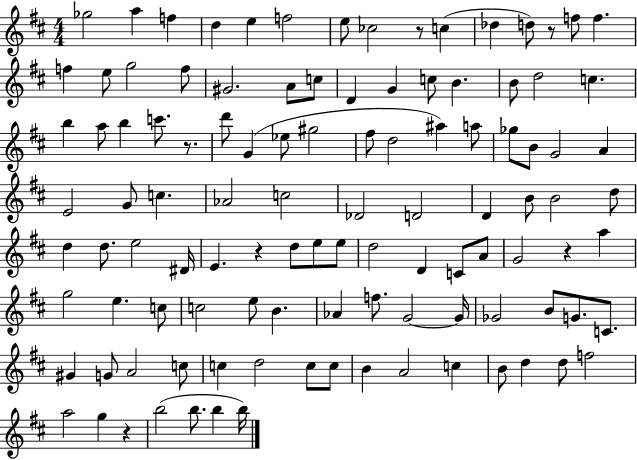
Gb5/h A5/q F5/q D5/q E5/q F5/h E5/e Cb5/h R/e C5/q Db5/q D5/e R/e F5/e F5/q. F5/q E5/e G5/h F5/e G#4/h. A4/e C5/e D4/q G4/q C5/e B4/q. B4/e D5/h C5/q. B5/q A5/e B5/q C6/e. R/e. D6/e G4/q Eb5/e G#5/h F#5/e D5/h A#5/q A5/e Gb5/e B4/e G4/h A4/q E4/h G4/e C5/q. Ab4/h C5/h Db4/h D4/h D4/q B4/e B4/h D5/e D5/q D5/e. E5/h D#4/s E4/q. R/q D5/e E5/e E5/e D5/h D4/q C4/e A4/e G4/h R/q A5/q G5/h E5/q. C5/e C5/h E5/e B4/q. Ab4/q F5/e. G4/h G4/s Gb4/h B4/e G4/e. C4/e. G#4/q G4/e A4/h C5/e C5/q D5/h C5/e C5/e B4/q A4/h C5/q B4/e D5/q D5/e F5/h A5/h G5/q R/q B5/h B5/e. B5/q B5/s